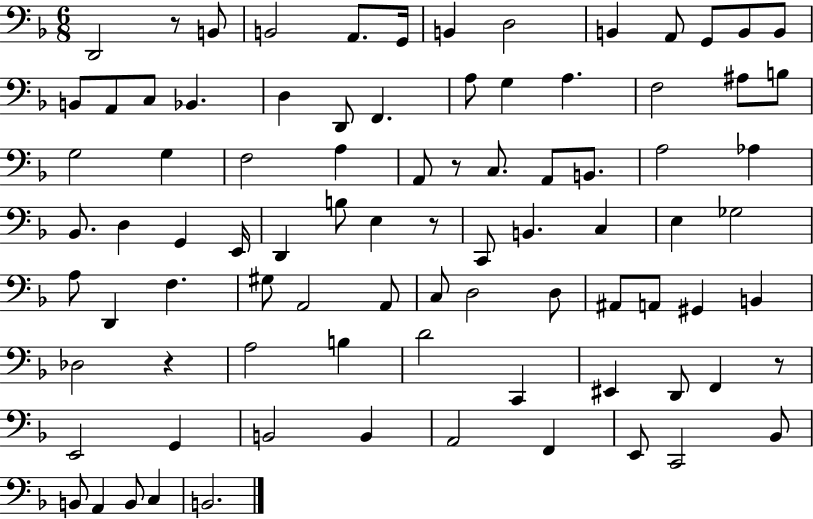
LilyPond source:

{
  \clef bass
  \numericTimeSignature
  \time 6/8
  \key f \major
  d,2 r8 b,8 | b,2 a,8. g,16 | b,4 d2 | b,4 a,8 g,8 b,8 b,8 | \break b,8 a,8 c8 bes,4. | d4 d,8 f,4. | a8 g4 a4. | f2 ais8 b8 | \break g2 g4 | f2 a4 | a,8 r8 c8. a,8 b,8. | a2 aes4 | \break bes,8. d4 g,4 e,16 | d,4 b8 e4 r8 | c,8 b,4. c4 | e4 ges2 | \break a8 d,4 f4. | gis8 a,2 a,8 | c8 d2 d8 | ais,8 a,8 gis,4 b,4 | \break des2 r4 | a2 b4 | d'2 c,4 | eis,4 d,8 f,4 r8 | \break e,2 g,4 | b,2 b,4 | a,2 f,4 | e,8 c,2 bes,8 | \break b,8 a,4 b,8 c4 | b,2. | \bar "|."
}